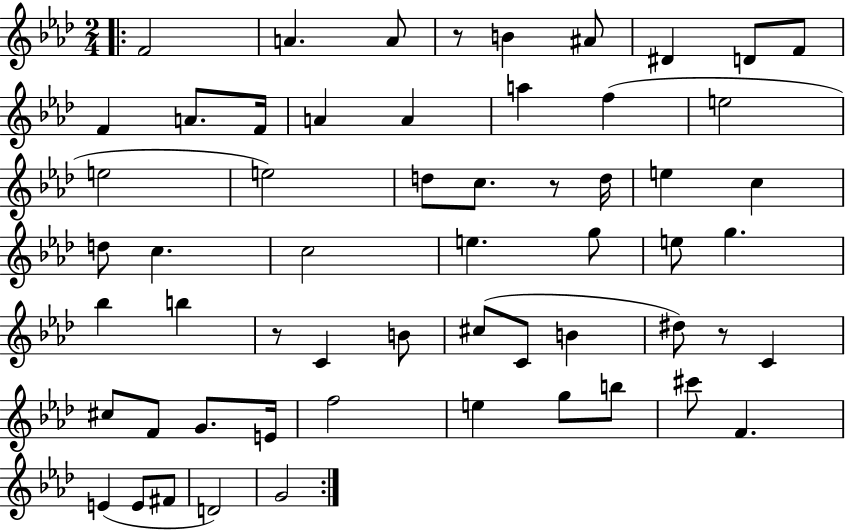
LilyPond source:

{
  \clef treble
  \numericTimeSignature
  \time 2/4
  \key aes \major
  \repeat volta 2 { \bar ".|:" f'2 | a'4. a'8 | r8 b'4 ais'8 | dis'4 d'8 f'8 | \break f'4 a'8. f'16 | a'4 a'4 | a''4 f''4( | e''2 | \break e''2 | e''2) | d''8 c''8. r8 d''16 | e''4 c''4 | \break d''8 c''4. | c''2 | e''4. g''8 | e''8 g''4. | \break bes''4 b''4 | r8 c'4 b'8 | cis''8( c'8 b'4 | dis''8) r8 c'4 | \break cis''8 f'8 g'8. e'16 | f''2 | e''4 g''8 b''8 | cis'''8 f'4. | \break e'4( e'8 fis'8 | d'2) | g'2 | }
}